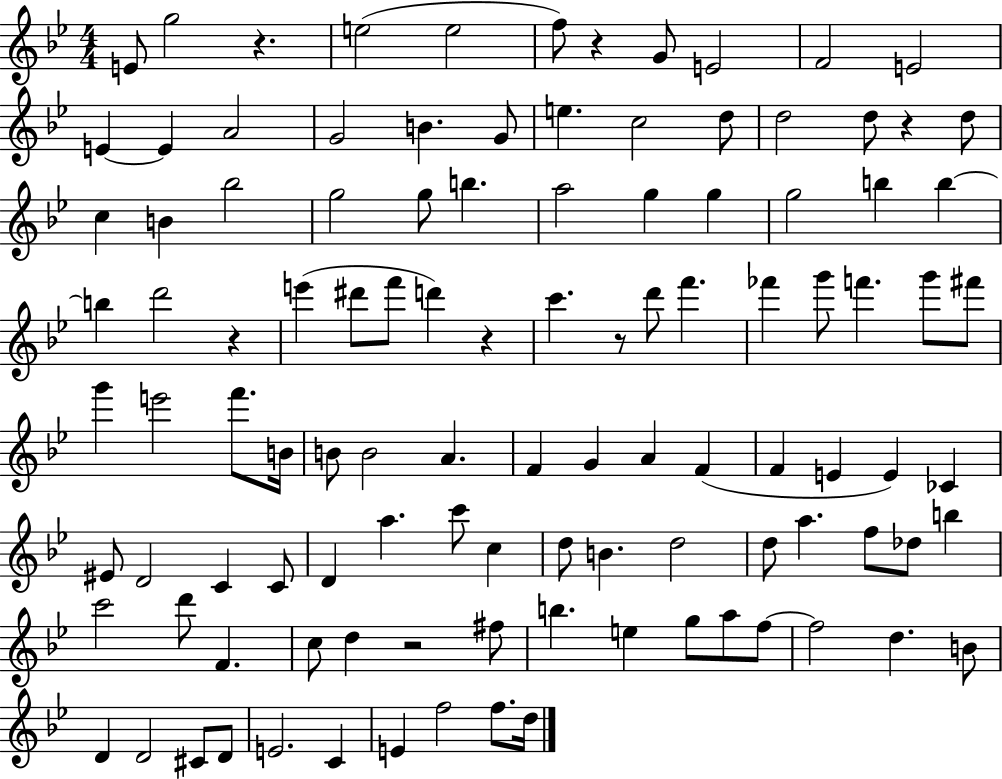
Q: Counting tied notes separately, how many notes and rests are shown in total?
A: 109